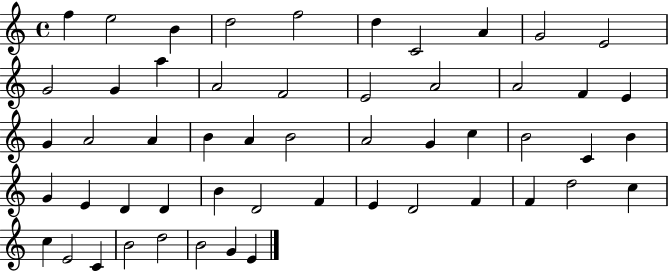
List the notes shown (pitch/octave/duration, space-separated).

F5/q E5/h B4/q D5/h F5/h D5/q C4/h A4/q G4/h E4/h G4/h G4/q A5/q A4/h F4/h E4/h A4/h A4/h F4/q E4/q G4/q A4/h A4/q B4/q A4/q B4/h A4/h G4/q C5/q B4/h C4/q B4/q G4/q E4/q D4/q D4/q B4/q D4/h F4/q E4/q D4/h F4/q F4/q D5/h C5/q C5/q E4/h C4/q B4/h D5/h B4/h G4/q E4/q